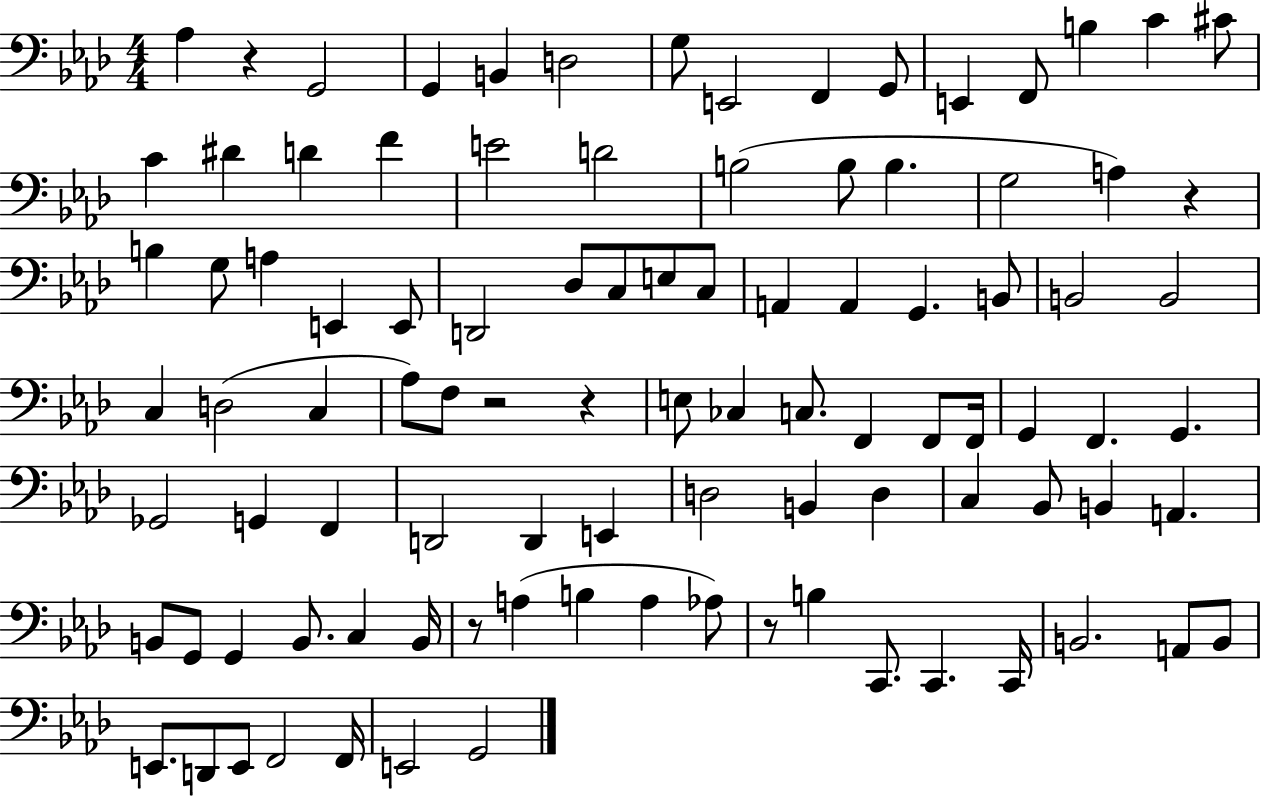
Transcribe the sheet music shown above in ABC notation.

X:1
T:
M:4/4
L:1/8
K:Ab clef=bass
A,2 z2 G,,4 | G,,2 =B,,2 =D,4 | G, =E,,4 F,,2 G,, | =E,,2 F,, =B,2 C2 ^C |
C2 ^D2 =D2 F2 | =E4 =D4 | (=B,4 =B, =B,3 | G,4 =A,2) z2 |
=B,2 G, =A,2 =E,,2 =E,, | =D,,4 _D, C, =E, C, | =A,,2 =A,,2 G,,3 =B,, | =B,,4 =B,,4 |
C,2 (=D,4 C,2 | A,) F, z4 z2 | =E, _C,2 =C,3/2 F,,2 F,, F,,/2 | G,,2 F,,3 G,,3 |
_G,,4 =G,,2 F,,2 | =D,,4 =D,,2 =E,,2 | =D,4 =B,,2 =D,2 | C,2 B,, =B,,2 =A,,3 |
=B,, G,, G,,2 =B,,3/2 C,2 =B,,/2 | z (=A,2 =B,2 =A,2 _A,) | z =B,2 C,,3/2 C,,3 C,,/2 | =B,,6 =A,, =B,, |
=E,,3/2 =D,, =E,, F,,4 F,,/2 | =E,,4 G,,4 |]